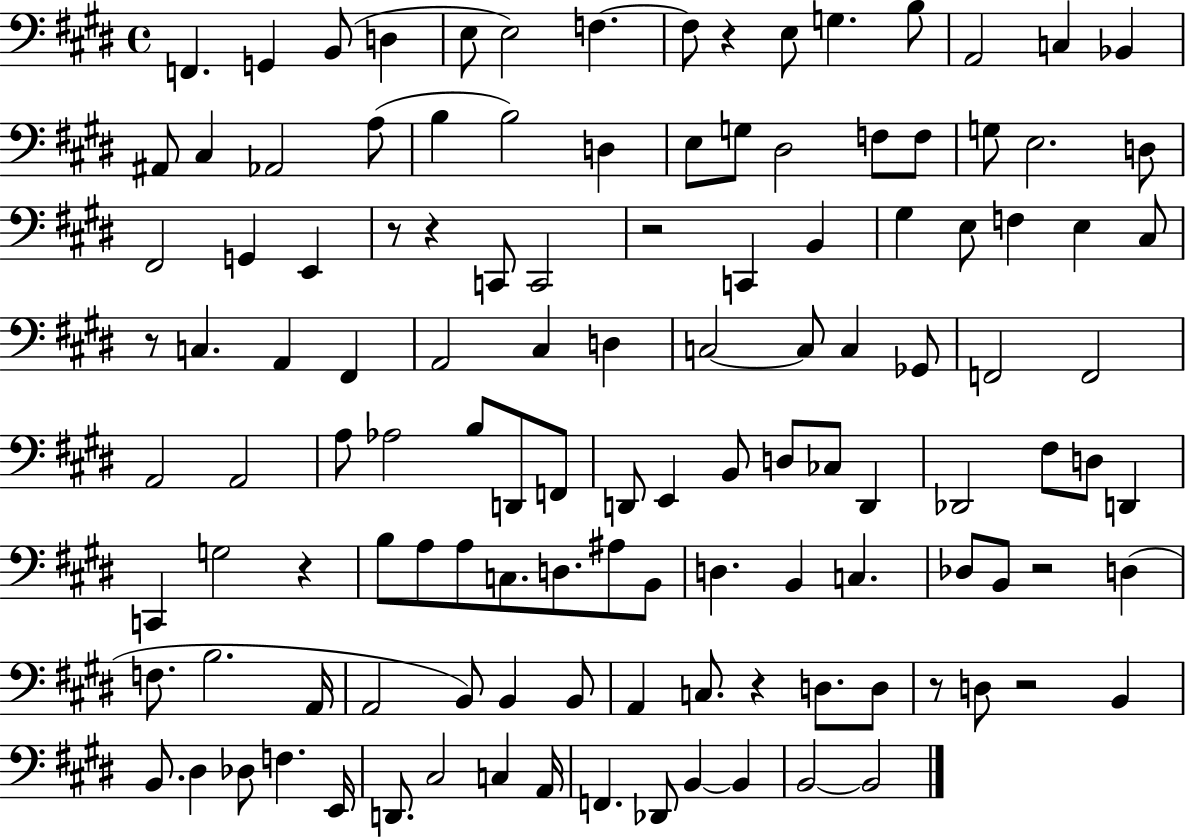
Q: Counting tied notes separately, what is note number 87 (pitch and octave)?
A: B3